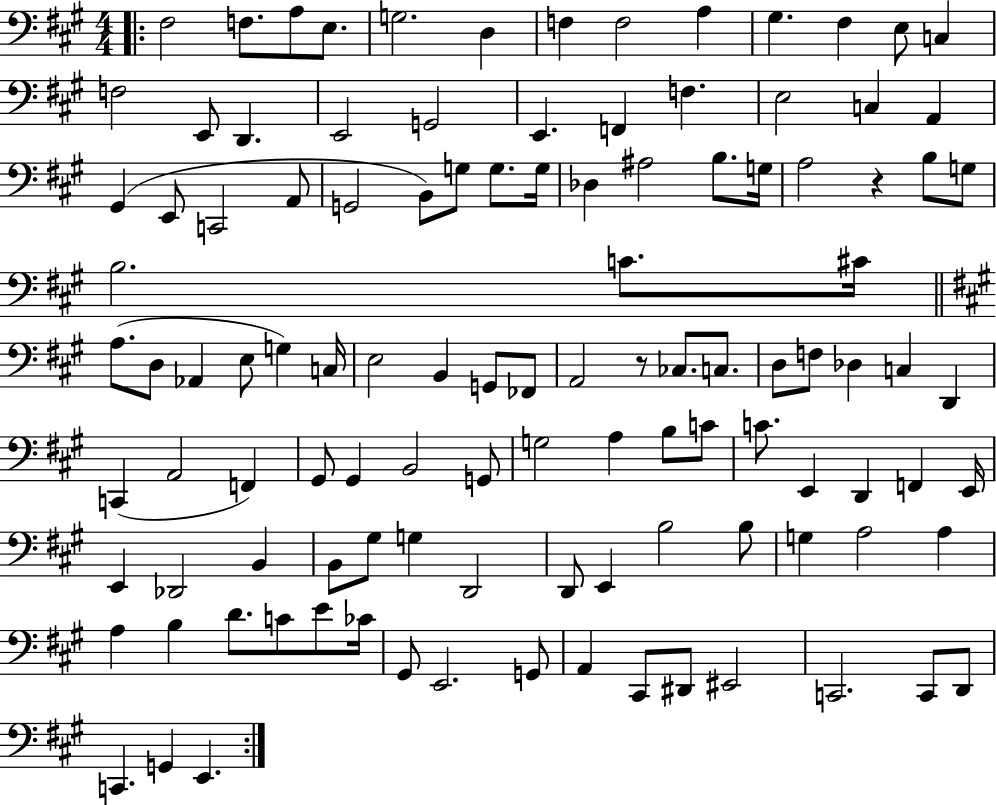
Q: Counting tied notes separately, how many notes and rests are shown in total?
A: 112